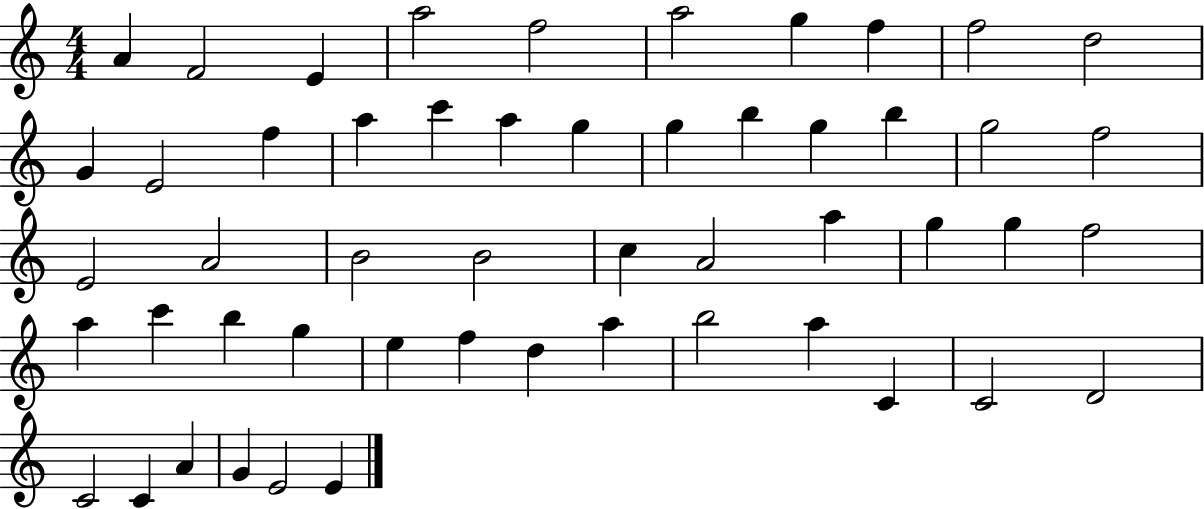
A4/q F4/h E4/q A5/h F5/h A5/h G5/q F5/q F5/h D5/h G4/q E4/h F5/q A5/q C6/q A5/q G5/q G5/q B5/q G5/q B5/q G5/h F5/h E4/h A4/h B4/h B4/h C5/q A4/h A5/q G5/q G5/q F5/h A5/q C6/q B5/q G5/q E5/q F5/q D5/q A5/q B5/h A5/q C4/q C4/h D4/h C4/h C4/q A4/q G4/q E4/h E4/q